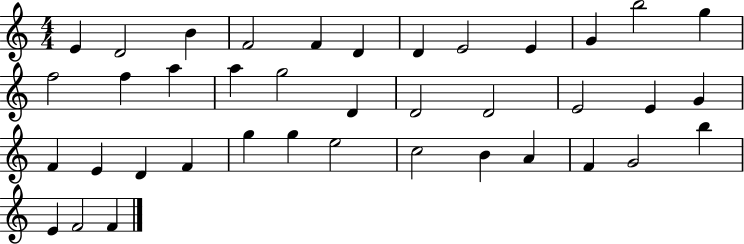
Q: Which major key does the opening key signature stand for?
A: C major